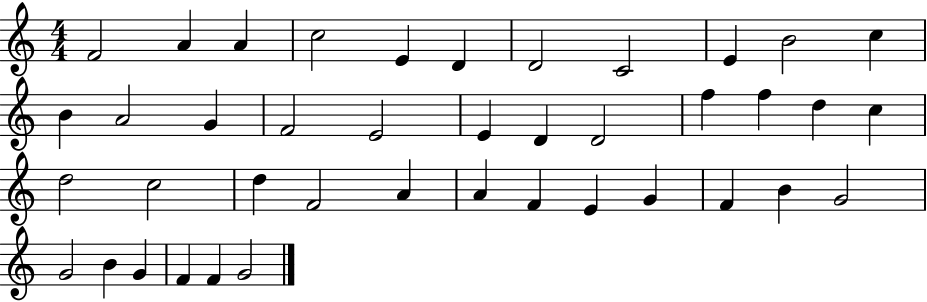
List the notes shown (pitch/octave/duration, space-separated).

F4/h A4/q A4/q C5/h E4/q D4/q D4/h C4/h E4/q B4/h C5/q B4/q A4/h G4/q F4/h E4/h E4/q D4/q D4/h F5/q F5/q D5/q C5/q D5/h C5/h D5/q F4/h A4/q A4/q F4/q E4/q G4/q F4/q B4/q G4/h G4/h B4/q G4/q F4/q F4/q G4/h